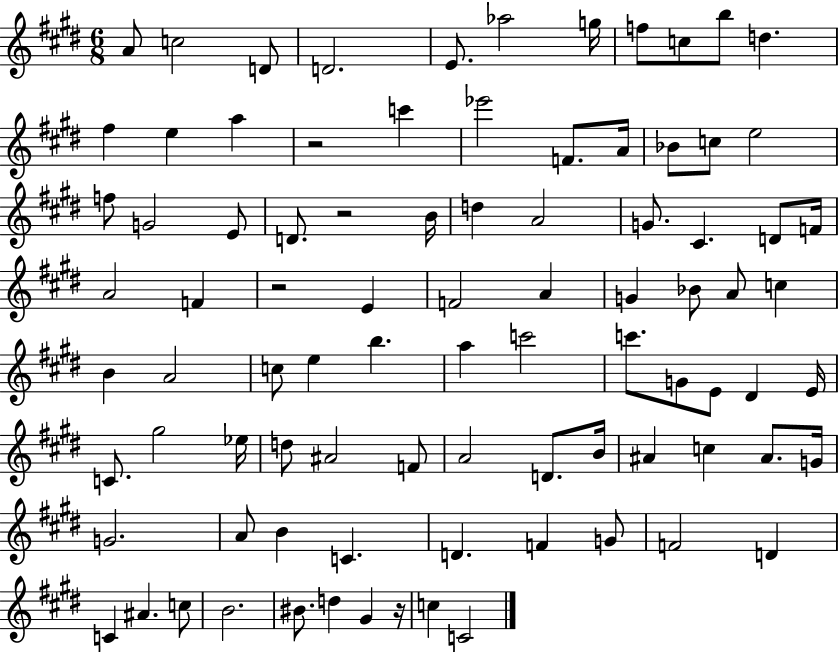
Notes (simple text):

A4/e C5/h D4/e D4/h. E4/e. Ab5/h G5/s F5/e C5/e B5/e D5/q. F#5/q E5/q A5/q R/h C6/q Eb6/h F4/e. A4/s Bb4/e C5/e E5/h F5/e G4/h E4/e D4/e. R/h B4/s D5/q A4/h G4/e. C#4/q. D4/e F4/s A4/h F4/q R/h E4/q F4/h A4/q G4/q Bb4/e A4/e C5/q B4/q A4/h C5/e E5/q B5/q. A5/q C6/h C6/e. G4/e E4/e D#4/q E4/s C4/e. G#5/h Eb5/s D5/e A#4/h F4/e A4/h D4/e. B4/s A#4/q C5/q A#4/e. G4/s G4/h. A4/e B4/q C4/q. D4/q. F4/q G4/e F4/h D4/q C4/q A#4/q. C5/e B4/h. B#4/e. D5/q G#4/q R/s C5/q C4/h